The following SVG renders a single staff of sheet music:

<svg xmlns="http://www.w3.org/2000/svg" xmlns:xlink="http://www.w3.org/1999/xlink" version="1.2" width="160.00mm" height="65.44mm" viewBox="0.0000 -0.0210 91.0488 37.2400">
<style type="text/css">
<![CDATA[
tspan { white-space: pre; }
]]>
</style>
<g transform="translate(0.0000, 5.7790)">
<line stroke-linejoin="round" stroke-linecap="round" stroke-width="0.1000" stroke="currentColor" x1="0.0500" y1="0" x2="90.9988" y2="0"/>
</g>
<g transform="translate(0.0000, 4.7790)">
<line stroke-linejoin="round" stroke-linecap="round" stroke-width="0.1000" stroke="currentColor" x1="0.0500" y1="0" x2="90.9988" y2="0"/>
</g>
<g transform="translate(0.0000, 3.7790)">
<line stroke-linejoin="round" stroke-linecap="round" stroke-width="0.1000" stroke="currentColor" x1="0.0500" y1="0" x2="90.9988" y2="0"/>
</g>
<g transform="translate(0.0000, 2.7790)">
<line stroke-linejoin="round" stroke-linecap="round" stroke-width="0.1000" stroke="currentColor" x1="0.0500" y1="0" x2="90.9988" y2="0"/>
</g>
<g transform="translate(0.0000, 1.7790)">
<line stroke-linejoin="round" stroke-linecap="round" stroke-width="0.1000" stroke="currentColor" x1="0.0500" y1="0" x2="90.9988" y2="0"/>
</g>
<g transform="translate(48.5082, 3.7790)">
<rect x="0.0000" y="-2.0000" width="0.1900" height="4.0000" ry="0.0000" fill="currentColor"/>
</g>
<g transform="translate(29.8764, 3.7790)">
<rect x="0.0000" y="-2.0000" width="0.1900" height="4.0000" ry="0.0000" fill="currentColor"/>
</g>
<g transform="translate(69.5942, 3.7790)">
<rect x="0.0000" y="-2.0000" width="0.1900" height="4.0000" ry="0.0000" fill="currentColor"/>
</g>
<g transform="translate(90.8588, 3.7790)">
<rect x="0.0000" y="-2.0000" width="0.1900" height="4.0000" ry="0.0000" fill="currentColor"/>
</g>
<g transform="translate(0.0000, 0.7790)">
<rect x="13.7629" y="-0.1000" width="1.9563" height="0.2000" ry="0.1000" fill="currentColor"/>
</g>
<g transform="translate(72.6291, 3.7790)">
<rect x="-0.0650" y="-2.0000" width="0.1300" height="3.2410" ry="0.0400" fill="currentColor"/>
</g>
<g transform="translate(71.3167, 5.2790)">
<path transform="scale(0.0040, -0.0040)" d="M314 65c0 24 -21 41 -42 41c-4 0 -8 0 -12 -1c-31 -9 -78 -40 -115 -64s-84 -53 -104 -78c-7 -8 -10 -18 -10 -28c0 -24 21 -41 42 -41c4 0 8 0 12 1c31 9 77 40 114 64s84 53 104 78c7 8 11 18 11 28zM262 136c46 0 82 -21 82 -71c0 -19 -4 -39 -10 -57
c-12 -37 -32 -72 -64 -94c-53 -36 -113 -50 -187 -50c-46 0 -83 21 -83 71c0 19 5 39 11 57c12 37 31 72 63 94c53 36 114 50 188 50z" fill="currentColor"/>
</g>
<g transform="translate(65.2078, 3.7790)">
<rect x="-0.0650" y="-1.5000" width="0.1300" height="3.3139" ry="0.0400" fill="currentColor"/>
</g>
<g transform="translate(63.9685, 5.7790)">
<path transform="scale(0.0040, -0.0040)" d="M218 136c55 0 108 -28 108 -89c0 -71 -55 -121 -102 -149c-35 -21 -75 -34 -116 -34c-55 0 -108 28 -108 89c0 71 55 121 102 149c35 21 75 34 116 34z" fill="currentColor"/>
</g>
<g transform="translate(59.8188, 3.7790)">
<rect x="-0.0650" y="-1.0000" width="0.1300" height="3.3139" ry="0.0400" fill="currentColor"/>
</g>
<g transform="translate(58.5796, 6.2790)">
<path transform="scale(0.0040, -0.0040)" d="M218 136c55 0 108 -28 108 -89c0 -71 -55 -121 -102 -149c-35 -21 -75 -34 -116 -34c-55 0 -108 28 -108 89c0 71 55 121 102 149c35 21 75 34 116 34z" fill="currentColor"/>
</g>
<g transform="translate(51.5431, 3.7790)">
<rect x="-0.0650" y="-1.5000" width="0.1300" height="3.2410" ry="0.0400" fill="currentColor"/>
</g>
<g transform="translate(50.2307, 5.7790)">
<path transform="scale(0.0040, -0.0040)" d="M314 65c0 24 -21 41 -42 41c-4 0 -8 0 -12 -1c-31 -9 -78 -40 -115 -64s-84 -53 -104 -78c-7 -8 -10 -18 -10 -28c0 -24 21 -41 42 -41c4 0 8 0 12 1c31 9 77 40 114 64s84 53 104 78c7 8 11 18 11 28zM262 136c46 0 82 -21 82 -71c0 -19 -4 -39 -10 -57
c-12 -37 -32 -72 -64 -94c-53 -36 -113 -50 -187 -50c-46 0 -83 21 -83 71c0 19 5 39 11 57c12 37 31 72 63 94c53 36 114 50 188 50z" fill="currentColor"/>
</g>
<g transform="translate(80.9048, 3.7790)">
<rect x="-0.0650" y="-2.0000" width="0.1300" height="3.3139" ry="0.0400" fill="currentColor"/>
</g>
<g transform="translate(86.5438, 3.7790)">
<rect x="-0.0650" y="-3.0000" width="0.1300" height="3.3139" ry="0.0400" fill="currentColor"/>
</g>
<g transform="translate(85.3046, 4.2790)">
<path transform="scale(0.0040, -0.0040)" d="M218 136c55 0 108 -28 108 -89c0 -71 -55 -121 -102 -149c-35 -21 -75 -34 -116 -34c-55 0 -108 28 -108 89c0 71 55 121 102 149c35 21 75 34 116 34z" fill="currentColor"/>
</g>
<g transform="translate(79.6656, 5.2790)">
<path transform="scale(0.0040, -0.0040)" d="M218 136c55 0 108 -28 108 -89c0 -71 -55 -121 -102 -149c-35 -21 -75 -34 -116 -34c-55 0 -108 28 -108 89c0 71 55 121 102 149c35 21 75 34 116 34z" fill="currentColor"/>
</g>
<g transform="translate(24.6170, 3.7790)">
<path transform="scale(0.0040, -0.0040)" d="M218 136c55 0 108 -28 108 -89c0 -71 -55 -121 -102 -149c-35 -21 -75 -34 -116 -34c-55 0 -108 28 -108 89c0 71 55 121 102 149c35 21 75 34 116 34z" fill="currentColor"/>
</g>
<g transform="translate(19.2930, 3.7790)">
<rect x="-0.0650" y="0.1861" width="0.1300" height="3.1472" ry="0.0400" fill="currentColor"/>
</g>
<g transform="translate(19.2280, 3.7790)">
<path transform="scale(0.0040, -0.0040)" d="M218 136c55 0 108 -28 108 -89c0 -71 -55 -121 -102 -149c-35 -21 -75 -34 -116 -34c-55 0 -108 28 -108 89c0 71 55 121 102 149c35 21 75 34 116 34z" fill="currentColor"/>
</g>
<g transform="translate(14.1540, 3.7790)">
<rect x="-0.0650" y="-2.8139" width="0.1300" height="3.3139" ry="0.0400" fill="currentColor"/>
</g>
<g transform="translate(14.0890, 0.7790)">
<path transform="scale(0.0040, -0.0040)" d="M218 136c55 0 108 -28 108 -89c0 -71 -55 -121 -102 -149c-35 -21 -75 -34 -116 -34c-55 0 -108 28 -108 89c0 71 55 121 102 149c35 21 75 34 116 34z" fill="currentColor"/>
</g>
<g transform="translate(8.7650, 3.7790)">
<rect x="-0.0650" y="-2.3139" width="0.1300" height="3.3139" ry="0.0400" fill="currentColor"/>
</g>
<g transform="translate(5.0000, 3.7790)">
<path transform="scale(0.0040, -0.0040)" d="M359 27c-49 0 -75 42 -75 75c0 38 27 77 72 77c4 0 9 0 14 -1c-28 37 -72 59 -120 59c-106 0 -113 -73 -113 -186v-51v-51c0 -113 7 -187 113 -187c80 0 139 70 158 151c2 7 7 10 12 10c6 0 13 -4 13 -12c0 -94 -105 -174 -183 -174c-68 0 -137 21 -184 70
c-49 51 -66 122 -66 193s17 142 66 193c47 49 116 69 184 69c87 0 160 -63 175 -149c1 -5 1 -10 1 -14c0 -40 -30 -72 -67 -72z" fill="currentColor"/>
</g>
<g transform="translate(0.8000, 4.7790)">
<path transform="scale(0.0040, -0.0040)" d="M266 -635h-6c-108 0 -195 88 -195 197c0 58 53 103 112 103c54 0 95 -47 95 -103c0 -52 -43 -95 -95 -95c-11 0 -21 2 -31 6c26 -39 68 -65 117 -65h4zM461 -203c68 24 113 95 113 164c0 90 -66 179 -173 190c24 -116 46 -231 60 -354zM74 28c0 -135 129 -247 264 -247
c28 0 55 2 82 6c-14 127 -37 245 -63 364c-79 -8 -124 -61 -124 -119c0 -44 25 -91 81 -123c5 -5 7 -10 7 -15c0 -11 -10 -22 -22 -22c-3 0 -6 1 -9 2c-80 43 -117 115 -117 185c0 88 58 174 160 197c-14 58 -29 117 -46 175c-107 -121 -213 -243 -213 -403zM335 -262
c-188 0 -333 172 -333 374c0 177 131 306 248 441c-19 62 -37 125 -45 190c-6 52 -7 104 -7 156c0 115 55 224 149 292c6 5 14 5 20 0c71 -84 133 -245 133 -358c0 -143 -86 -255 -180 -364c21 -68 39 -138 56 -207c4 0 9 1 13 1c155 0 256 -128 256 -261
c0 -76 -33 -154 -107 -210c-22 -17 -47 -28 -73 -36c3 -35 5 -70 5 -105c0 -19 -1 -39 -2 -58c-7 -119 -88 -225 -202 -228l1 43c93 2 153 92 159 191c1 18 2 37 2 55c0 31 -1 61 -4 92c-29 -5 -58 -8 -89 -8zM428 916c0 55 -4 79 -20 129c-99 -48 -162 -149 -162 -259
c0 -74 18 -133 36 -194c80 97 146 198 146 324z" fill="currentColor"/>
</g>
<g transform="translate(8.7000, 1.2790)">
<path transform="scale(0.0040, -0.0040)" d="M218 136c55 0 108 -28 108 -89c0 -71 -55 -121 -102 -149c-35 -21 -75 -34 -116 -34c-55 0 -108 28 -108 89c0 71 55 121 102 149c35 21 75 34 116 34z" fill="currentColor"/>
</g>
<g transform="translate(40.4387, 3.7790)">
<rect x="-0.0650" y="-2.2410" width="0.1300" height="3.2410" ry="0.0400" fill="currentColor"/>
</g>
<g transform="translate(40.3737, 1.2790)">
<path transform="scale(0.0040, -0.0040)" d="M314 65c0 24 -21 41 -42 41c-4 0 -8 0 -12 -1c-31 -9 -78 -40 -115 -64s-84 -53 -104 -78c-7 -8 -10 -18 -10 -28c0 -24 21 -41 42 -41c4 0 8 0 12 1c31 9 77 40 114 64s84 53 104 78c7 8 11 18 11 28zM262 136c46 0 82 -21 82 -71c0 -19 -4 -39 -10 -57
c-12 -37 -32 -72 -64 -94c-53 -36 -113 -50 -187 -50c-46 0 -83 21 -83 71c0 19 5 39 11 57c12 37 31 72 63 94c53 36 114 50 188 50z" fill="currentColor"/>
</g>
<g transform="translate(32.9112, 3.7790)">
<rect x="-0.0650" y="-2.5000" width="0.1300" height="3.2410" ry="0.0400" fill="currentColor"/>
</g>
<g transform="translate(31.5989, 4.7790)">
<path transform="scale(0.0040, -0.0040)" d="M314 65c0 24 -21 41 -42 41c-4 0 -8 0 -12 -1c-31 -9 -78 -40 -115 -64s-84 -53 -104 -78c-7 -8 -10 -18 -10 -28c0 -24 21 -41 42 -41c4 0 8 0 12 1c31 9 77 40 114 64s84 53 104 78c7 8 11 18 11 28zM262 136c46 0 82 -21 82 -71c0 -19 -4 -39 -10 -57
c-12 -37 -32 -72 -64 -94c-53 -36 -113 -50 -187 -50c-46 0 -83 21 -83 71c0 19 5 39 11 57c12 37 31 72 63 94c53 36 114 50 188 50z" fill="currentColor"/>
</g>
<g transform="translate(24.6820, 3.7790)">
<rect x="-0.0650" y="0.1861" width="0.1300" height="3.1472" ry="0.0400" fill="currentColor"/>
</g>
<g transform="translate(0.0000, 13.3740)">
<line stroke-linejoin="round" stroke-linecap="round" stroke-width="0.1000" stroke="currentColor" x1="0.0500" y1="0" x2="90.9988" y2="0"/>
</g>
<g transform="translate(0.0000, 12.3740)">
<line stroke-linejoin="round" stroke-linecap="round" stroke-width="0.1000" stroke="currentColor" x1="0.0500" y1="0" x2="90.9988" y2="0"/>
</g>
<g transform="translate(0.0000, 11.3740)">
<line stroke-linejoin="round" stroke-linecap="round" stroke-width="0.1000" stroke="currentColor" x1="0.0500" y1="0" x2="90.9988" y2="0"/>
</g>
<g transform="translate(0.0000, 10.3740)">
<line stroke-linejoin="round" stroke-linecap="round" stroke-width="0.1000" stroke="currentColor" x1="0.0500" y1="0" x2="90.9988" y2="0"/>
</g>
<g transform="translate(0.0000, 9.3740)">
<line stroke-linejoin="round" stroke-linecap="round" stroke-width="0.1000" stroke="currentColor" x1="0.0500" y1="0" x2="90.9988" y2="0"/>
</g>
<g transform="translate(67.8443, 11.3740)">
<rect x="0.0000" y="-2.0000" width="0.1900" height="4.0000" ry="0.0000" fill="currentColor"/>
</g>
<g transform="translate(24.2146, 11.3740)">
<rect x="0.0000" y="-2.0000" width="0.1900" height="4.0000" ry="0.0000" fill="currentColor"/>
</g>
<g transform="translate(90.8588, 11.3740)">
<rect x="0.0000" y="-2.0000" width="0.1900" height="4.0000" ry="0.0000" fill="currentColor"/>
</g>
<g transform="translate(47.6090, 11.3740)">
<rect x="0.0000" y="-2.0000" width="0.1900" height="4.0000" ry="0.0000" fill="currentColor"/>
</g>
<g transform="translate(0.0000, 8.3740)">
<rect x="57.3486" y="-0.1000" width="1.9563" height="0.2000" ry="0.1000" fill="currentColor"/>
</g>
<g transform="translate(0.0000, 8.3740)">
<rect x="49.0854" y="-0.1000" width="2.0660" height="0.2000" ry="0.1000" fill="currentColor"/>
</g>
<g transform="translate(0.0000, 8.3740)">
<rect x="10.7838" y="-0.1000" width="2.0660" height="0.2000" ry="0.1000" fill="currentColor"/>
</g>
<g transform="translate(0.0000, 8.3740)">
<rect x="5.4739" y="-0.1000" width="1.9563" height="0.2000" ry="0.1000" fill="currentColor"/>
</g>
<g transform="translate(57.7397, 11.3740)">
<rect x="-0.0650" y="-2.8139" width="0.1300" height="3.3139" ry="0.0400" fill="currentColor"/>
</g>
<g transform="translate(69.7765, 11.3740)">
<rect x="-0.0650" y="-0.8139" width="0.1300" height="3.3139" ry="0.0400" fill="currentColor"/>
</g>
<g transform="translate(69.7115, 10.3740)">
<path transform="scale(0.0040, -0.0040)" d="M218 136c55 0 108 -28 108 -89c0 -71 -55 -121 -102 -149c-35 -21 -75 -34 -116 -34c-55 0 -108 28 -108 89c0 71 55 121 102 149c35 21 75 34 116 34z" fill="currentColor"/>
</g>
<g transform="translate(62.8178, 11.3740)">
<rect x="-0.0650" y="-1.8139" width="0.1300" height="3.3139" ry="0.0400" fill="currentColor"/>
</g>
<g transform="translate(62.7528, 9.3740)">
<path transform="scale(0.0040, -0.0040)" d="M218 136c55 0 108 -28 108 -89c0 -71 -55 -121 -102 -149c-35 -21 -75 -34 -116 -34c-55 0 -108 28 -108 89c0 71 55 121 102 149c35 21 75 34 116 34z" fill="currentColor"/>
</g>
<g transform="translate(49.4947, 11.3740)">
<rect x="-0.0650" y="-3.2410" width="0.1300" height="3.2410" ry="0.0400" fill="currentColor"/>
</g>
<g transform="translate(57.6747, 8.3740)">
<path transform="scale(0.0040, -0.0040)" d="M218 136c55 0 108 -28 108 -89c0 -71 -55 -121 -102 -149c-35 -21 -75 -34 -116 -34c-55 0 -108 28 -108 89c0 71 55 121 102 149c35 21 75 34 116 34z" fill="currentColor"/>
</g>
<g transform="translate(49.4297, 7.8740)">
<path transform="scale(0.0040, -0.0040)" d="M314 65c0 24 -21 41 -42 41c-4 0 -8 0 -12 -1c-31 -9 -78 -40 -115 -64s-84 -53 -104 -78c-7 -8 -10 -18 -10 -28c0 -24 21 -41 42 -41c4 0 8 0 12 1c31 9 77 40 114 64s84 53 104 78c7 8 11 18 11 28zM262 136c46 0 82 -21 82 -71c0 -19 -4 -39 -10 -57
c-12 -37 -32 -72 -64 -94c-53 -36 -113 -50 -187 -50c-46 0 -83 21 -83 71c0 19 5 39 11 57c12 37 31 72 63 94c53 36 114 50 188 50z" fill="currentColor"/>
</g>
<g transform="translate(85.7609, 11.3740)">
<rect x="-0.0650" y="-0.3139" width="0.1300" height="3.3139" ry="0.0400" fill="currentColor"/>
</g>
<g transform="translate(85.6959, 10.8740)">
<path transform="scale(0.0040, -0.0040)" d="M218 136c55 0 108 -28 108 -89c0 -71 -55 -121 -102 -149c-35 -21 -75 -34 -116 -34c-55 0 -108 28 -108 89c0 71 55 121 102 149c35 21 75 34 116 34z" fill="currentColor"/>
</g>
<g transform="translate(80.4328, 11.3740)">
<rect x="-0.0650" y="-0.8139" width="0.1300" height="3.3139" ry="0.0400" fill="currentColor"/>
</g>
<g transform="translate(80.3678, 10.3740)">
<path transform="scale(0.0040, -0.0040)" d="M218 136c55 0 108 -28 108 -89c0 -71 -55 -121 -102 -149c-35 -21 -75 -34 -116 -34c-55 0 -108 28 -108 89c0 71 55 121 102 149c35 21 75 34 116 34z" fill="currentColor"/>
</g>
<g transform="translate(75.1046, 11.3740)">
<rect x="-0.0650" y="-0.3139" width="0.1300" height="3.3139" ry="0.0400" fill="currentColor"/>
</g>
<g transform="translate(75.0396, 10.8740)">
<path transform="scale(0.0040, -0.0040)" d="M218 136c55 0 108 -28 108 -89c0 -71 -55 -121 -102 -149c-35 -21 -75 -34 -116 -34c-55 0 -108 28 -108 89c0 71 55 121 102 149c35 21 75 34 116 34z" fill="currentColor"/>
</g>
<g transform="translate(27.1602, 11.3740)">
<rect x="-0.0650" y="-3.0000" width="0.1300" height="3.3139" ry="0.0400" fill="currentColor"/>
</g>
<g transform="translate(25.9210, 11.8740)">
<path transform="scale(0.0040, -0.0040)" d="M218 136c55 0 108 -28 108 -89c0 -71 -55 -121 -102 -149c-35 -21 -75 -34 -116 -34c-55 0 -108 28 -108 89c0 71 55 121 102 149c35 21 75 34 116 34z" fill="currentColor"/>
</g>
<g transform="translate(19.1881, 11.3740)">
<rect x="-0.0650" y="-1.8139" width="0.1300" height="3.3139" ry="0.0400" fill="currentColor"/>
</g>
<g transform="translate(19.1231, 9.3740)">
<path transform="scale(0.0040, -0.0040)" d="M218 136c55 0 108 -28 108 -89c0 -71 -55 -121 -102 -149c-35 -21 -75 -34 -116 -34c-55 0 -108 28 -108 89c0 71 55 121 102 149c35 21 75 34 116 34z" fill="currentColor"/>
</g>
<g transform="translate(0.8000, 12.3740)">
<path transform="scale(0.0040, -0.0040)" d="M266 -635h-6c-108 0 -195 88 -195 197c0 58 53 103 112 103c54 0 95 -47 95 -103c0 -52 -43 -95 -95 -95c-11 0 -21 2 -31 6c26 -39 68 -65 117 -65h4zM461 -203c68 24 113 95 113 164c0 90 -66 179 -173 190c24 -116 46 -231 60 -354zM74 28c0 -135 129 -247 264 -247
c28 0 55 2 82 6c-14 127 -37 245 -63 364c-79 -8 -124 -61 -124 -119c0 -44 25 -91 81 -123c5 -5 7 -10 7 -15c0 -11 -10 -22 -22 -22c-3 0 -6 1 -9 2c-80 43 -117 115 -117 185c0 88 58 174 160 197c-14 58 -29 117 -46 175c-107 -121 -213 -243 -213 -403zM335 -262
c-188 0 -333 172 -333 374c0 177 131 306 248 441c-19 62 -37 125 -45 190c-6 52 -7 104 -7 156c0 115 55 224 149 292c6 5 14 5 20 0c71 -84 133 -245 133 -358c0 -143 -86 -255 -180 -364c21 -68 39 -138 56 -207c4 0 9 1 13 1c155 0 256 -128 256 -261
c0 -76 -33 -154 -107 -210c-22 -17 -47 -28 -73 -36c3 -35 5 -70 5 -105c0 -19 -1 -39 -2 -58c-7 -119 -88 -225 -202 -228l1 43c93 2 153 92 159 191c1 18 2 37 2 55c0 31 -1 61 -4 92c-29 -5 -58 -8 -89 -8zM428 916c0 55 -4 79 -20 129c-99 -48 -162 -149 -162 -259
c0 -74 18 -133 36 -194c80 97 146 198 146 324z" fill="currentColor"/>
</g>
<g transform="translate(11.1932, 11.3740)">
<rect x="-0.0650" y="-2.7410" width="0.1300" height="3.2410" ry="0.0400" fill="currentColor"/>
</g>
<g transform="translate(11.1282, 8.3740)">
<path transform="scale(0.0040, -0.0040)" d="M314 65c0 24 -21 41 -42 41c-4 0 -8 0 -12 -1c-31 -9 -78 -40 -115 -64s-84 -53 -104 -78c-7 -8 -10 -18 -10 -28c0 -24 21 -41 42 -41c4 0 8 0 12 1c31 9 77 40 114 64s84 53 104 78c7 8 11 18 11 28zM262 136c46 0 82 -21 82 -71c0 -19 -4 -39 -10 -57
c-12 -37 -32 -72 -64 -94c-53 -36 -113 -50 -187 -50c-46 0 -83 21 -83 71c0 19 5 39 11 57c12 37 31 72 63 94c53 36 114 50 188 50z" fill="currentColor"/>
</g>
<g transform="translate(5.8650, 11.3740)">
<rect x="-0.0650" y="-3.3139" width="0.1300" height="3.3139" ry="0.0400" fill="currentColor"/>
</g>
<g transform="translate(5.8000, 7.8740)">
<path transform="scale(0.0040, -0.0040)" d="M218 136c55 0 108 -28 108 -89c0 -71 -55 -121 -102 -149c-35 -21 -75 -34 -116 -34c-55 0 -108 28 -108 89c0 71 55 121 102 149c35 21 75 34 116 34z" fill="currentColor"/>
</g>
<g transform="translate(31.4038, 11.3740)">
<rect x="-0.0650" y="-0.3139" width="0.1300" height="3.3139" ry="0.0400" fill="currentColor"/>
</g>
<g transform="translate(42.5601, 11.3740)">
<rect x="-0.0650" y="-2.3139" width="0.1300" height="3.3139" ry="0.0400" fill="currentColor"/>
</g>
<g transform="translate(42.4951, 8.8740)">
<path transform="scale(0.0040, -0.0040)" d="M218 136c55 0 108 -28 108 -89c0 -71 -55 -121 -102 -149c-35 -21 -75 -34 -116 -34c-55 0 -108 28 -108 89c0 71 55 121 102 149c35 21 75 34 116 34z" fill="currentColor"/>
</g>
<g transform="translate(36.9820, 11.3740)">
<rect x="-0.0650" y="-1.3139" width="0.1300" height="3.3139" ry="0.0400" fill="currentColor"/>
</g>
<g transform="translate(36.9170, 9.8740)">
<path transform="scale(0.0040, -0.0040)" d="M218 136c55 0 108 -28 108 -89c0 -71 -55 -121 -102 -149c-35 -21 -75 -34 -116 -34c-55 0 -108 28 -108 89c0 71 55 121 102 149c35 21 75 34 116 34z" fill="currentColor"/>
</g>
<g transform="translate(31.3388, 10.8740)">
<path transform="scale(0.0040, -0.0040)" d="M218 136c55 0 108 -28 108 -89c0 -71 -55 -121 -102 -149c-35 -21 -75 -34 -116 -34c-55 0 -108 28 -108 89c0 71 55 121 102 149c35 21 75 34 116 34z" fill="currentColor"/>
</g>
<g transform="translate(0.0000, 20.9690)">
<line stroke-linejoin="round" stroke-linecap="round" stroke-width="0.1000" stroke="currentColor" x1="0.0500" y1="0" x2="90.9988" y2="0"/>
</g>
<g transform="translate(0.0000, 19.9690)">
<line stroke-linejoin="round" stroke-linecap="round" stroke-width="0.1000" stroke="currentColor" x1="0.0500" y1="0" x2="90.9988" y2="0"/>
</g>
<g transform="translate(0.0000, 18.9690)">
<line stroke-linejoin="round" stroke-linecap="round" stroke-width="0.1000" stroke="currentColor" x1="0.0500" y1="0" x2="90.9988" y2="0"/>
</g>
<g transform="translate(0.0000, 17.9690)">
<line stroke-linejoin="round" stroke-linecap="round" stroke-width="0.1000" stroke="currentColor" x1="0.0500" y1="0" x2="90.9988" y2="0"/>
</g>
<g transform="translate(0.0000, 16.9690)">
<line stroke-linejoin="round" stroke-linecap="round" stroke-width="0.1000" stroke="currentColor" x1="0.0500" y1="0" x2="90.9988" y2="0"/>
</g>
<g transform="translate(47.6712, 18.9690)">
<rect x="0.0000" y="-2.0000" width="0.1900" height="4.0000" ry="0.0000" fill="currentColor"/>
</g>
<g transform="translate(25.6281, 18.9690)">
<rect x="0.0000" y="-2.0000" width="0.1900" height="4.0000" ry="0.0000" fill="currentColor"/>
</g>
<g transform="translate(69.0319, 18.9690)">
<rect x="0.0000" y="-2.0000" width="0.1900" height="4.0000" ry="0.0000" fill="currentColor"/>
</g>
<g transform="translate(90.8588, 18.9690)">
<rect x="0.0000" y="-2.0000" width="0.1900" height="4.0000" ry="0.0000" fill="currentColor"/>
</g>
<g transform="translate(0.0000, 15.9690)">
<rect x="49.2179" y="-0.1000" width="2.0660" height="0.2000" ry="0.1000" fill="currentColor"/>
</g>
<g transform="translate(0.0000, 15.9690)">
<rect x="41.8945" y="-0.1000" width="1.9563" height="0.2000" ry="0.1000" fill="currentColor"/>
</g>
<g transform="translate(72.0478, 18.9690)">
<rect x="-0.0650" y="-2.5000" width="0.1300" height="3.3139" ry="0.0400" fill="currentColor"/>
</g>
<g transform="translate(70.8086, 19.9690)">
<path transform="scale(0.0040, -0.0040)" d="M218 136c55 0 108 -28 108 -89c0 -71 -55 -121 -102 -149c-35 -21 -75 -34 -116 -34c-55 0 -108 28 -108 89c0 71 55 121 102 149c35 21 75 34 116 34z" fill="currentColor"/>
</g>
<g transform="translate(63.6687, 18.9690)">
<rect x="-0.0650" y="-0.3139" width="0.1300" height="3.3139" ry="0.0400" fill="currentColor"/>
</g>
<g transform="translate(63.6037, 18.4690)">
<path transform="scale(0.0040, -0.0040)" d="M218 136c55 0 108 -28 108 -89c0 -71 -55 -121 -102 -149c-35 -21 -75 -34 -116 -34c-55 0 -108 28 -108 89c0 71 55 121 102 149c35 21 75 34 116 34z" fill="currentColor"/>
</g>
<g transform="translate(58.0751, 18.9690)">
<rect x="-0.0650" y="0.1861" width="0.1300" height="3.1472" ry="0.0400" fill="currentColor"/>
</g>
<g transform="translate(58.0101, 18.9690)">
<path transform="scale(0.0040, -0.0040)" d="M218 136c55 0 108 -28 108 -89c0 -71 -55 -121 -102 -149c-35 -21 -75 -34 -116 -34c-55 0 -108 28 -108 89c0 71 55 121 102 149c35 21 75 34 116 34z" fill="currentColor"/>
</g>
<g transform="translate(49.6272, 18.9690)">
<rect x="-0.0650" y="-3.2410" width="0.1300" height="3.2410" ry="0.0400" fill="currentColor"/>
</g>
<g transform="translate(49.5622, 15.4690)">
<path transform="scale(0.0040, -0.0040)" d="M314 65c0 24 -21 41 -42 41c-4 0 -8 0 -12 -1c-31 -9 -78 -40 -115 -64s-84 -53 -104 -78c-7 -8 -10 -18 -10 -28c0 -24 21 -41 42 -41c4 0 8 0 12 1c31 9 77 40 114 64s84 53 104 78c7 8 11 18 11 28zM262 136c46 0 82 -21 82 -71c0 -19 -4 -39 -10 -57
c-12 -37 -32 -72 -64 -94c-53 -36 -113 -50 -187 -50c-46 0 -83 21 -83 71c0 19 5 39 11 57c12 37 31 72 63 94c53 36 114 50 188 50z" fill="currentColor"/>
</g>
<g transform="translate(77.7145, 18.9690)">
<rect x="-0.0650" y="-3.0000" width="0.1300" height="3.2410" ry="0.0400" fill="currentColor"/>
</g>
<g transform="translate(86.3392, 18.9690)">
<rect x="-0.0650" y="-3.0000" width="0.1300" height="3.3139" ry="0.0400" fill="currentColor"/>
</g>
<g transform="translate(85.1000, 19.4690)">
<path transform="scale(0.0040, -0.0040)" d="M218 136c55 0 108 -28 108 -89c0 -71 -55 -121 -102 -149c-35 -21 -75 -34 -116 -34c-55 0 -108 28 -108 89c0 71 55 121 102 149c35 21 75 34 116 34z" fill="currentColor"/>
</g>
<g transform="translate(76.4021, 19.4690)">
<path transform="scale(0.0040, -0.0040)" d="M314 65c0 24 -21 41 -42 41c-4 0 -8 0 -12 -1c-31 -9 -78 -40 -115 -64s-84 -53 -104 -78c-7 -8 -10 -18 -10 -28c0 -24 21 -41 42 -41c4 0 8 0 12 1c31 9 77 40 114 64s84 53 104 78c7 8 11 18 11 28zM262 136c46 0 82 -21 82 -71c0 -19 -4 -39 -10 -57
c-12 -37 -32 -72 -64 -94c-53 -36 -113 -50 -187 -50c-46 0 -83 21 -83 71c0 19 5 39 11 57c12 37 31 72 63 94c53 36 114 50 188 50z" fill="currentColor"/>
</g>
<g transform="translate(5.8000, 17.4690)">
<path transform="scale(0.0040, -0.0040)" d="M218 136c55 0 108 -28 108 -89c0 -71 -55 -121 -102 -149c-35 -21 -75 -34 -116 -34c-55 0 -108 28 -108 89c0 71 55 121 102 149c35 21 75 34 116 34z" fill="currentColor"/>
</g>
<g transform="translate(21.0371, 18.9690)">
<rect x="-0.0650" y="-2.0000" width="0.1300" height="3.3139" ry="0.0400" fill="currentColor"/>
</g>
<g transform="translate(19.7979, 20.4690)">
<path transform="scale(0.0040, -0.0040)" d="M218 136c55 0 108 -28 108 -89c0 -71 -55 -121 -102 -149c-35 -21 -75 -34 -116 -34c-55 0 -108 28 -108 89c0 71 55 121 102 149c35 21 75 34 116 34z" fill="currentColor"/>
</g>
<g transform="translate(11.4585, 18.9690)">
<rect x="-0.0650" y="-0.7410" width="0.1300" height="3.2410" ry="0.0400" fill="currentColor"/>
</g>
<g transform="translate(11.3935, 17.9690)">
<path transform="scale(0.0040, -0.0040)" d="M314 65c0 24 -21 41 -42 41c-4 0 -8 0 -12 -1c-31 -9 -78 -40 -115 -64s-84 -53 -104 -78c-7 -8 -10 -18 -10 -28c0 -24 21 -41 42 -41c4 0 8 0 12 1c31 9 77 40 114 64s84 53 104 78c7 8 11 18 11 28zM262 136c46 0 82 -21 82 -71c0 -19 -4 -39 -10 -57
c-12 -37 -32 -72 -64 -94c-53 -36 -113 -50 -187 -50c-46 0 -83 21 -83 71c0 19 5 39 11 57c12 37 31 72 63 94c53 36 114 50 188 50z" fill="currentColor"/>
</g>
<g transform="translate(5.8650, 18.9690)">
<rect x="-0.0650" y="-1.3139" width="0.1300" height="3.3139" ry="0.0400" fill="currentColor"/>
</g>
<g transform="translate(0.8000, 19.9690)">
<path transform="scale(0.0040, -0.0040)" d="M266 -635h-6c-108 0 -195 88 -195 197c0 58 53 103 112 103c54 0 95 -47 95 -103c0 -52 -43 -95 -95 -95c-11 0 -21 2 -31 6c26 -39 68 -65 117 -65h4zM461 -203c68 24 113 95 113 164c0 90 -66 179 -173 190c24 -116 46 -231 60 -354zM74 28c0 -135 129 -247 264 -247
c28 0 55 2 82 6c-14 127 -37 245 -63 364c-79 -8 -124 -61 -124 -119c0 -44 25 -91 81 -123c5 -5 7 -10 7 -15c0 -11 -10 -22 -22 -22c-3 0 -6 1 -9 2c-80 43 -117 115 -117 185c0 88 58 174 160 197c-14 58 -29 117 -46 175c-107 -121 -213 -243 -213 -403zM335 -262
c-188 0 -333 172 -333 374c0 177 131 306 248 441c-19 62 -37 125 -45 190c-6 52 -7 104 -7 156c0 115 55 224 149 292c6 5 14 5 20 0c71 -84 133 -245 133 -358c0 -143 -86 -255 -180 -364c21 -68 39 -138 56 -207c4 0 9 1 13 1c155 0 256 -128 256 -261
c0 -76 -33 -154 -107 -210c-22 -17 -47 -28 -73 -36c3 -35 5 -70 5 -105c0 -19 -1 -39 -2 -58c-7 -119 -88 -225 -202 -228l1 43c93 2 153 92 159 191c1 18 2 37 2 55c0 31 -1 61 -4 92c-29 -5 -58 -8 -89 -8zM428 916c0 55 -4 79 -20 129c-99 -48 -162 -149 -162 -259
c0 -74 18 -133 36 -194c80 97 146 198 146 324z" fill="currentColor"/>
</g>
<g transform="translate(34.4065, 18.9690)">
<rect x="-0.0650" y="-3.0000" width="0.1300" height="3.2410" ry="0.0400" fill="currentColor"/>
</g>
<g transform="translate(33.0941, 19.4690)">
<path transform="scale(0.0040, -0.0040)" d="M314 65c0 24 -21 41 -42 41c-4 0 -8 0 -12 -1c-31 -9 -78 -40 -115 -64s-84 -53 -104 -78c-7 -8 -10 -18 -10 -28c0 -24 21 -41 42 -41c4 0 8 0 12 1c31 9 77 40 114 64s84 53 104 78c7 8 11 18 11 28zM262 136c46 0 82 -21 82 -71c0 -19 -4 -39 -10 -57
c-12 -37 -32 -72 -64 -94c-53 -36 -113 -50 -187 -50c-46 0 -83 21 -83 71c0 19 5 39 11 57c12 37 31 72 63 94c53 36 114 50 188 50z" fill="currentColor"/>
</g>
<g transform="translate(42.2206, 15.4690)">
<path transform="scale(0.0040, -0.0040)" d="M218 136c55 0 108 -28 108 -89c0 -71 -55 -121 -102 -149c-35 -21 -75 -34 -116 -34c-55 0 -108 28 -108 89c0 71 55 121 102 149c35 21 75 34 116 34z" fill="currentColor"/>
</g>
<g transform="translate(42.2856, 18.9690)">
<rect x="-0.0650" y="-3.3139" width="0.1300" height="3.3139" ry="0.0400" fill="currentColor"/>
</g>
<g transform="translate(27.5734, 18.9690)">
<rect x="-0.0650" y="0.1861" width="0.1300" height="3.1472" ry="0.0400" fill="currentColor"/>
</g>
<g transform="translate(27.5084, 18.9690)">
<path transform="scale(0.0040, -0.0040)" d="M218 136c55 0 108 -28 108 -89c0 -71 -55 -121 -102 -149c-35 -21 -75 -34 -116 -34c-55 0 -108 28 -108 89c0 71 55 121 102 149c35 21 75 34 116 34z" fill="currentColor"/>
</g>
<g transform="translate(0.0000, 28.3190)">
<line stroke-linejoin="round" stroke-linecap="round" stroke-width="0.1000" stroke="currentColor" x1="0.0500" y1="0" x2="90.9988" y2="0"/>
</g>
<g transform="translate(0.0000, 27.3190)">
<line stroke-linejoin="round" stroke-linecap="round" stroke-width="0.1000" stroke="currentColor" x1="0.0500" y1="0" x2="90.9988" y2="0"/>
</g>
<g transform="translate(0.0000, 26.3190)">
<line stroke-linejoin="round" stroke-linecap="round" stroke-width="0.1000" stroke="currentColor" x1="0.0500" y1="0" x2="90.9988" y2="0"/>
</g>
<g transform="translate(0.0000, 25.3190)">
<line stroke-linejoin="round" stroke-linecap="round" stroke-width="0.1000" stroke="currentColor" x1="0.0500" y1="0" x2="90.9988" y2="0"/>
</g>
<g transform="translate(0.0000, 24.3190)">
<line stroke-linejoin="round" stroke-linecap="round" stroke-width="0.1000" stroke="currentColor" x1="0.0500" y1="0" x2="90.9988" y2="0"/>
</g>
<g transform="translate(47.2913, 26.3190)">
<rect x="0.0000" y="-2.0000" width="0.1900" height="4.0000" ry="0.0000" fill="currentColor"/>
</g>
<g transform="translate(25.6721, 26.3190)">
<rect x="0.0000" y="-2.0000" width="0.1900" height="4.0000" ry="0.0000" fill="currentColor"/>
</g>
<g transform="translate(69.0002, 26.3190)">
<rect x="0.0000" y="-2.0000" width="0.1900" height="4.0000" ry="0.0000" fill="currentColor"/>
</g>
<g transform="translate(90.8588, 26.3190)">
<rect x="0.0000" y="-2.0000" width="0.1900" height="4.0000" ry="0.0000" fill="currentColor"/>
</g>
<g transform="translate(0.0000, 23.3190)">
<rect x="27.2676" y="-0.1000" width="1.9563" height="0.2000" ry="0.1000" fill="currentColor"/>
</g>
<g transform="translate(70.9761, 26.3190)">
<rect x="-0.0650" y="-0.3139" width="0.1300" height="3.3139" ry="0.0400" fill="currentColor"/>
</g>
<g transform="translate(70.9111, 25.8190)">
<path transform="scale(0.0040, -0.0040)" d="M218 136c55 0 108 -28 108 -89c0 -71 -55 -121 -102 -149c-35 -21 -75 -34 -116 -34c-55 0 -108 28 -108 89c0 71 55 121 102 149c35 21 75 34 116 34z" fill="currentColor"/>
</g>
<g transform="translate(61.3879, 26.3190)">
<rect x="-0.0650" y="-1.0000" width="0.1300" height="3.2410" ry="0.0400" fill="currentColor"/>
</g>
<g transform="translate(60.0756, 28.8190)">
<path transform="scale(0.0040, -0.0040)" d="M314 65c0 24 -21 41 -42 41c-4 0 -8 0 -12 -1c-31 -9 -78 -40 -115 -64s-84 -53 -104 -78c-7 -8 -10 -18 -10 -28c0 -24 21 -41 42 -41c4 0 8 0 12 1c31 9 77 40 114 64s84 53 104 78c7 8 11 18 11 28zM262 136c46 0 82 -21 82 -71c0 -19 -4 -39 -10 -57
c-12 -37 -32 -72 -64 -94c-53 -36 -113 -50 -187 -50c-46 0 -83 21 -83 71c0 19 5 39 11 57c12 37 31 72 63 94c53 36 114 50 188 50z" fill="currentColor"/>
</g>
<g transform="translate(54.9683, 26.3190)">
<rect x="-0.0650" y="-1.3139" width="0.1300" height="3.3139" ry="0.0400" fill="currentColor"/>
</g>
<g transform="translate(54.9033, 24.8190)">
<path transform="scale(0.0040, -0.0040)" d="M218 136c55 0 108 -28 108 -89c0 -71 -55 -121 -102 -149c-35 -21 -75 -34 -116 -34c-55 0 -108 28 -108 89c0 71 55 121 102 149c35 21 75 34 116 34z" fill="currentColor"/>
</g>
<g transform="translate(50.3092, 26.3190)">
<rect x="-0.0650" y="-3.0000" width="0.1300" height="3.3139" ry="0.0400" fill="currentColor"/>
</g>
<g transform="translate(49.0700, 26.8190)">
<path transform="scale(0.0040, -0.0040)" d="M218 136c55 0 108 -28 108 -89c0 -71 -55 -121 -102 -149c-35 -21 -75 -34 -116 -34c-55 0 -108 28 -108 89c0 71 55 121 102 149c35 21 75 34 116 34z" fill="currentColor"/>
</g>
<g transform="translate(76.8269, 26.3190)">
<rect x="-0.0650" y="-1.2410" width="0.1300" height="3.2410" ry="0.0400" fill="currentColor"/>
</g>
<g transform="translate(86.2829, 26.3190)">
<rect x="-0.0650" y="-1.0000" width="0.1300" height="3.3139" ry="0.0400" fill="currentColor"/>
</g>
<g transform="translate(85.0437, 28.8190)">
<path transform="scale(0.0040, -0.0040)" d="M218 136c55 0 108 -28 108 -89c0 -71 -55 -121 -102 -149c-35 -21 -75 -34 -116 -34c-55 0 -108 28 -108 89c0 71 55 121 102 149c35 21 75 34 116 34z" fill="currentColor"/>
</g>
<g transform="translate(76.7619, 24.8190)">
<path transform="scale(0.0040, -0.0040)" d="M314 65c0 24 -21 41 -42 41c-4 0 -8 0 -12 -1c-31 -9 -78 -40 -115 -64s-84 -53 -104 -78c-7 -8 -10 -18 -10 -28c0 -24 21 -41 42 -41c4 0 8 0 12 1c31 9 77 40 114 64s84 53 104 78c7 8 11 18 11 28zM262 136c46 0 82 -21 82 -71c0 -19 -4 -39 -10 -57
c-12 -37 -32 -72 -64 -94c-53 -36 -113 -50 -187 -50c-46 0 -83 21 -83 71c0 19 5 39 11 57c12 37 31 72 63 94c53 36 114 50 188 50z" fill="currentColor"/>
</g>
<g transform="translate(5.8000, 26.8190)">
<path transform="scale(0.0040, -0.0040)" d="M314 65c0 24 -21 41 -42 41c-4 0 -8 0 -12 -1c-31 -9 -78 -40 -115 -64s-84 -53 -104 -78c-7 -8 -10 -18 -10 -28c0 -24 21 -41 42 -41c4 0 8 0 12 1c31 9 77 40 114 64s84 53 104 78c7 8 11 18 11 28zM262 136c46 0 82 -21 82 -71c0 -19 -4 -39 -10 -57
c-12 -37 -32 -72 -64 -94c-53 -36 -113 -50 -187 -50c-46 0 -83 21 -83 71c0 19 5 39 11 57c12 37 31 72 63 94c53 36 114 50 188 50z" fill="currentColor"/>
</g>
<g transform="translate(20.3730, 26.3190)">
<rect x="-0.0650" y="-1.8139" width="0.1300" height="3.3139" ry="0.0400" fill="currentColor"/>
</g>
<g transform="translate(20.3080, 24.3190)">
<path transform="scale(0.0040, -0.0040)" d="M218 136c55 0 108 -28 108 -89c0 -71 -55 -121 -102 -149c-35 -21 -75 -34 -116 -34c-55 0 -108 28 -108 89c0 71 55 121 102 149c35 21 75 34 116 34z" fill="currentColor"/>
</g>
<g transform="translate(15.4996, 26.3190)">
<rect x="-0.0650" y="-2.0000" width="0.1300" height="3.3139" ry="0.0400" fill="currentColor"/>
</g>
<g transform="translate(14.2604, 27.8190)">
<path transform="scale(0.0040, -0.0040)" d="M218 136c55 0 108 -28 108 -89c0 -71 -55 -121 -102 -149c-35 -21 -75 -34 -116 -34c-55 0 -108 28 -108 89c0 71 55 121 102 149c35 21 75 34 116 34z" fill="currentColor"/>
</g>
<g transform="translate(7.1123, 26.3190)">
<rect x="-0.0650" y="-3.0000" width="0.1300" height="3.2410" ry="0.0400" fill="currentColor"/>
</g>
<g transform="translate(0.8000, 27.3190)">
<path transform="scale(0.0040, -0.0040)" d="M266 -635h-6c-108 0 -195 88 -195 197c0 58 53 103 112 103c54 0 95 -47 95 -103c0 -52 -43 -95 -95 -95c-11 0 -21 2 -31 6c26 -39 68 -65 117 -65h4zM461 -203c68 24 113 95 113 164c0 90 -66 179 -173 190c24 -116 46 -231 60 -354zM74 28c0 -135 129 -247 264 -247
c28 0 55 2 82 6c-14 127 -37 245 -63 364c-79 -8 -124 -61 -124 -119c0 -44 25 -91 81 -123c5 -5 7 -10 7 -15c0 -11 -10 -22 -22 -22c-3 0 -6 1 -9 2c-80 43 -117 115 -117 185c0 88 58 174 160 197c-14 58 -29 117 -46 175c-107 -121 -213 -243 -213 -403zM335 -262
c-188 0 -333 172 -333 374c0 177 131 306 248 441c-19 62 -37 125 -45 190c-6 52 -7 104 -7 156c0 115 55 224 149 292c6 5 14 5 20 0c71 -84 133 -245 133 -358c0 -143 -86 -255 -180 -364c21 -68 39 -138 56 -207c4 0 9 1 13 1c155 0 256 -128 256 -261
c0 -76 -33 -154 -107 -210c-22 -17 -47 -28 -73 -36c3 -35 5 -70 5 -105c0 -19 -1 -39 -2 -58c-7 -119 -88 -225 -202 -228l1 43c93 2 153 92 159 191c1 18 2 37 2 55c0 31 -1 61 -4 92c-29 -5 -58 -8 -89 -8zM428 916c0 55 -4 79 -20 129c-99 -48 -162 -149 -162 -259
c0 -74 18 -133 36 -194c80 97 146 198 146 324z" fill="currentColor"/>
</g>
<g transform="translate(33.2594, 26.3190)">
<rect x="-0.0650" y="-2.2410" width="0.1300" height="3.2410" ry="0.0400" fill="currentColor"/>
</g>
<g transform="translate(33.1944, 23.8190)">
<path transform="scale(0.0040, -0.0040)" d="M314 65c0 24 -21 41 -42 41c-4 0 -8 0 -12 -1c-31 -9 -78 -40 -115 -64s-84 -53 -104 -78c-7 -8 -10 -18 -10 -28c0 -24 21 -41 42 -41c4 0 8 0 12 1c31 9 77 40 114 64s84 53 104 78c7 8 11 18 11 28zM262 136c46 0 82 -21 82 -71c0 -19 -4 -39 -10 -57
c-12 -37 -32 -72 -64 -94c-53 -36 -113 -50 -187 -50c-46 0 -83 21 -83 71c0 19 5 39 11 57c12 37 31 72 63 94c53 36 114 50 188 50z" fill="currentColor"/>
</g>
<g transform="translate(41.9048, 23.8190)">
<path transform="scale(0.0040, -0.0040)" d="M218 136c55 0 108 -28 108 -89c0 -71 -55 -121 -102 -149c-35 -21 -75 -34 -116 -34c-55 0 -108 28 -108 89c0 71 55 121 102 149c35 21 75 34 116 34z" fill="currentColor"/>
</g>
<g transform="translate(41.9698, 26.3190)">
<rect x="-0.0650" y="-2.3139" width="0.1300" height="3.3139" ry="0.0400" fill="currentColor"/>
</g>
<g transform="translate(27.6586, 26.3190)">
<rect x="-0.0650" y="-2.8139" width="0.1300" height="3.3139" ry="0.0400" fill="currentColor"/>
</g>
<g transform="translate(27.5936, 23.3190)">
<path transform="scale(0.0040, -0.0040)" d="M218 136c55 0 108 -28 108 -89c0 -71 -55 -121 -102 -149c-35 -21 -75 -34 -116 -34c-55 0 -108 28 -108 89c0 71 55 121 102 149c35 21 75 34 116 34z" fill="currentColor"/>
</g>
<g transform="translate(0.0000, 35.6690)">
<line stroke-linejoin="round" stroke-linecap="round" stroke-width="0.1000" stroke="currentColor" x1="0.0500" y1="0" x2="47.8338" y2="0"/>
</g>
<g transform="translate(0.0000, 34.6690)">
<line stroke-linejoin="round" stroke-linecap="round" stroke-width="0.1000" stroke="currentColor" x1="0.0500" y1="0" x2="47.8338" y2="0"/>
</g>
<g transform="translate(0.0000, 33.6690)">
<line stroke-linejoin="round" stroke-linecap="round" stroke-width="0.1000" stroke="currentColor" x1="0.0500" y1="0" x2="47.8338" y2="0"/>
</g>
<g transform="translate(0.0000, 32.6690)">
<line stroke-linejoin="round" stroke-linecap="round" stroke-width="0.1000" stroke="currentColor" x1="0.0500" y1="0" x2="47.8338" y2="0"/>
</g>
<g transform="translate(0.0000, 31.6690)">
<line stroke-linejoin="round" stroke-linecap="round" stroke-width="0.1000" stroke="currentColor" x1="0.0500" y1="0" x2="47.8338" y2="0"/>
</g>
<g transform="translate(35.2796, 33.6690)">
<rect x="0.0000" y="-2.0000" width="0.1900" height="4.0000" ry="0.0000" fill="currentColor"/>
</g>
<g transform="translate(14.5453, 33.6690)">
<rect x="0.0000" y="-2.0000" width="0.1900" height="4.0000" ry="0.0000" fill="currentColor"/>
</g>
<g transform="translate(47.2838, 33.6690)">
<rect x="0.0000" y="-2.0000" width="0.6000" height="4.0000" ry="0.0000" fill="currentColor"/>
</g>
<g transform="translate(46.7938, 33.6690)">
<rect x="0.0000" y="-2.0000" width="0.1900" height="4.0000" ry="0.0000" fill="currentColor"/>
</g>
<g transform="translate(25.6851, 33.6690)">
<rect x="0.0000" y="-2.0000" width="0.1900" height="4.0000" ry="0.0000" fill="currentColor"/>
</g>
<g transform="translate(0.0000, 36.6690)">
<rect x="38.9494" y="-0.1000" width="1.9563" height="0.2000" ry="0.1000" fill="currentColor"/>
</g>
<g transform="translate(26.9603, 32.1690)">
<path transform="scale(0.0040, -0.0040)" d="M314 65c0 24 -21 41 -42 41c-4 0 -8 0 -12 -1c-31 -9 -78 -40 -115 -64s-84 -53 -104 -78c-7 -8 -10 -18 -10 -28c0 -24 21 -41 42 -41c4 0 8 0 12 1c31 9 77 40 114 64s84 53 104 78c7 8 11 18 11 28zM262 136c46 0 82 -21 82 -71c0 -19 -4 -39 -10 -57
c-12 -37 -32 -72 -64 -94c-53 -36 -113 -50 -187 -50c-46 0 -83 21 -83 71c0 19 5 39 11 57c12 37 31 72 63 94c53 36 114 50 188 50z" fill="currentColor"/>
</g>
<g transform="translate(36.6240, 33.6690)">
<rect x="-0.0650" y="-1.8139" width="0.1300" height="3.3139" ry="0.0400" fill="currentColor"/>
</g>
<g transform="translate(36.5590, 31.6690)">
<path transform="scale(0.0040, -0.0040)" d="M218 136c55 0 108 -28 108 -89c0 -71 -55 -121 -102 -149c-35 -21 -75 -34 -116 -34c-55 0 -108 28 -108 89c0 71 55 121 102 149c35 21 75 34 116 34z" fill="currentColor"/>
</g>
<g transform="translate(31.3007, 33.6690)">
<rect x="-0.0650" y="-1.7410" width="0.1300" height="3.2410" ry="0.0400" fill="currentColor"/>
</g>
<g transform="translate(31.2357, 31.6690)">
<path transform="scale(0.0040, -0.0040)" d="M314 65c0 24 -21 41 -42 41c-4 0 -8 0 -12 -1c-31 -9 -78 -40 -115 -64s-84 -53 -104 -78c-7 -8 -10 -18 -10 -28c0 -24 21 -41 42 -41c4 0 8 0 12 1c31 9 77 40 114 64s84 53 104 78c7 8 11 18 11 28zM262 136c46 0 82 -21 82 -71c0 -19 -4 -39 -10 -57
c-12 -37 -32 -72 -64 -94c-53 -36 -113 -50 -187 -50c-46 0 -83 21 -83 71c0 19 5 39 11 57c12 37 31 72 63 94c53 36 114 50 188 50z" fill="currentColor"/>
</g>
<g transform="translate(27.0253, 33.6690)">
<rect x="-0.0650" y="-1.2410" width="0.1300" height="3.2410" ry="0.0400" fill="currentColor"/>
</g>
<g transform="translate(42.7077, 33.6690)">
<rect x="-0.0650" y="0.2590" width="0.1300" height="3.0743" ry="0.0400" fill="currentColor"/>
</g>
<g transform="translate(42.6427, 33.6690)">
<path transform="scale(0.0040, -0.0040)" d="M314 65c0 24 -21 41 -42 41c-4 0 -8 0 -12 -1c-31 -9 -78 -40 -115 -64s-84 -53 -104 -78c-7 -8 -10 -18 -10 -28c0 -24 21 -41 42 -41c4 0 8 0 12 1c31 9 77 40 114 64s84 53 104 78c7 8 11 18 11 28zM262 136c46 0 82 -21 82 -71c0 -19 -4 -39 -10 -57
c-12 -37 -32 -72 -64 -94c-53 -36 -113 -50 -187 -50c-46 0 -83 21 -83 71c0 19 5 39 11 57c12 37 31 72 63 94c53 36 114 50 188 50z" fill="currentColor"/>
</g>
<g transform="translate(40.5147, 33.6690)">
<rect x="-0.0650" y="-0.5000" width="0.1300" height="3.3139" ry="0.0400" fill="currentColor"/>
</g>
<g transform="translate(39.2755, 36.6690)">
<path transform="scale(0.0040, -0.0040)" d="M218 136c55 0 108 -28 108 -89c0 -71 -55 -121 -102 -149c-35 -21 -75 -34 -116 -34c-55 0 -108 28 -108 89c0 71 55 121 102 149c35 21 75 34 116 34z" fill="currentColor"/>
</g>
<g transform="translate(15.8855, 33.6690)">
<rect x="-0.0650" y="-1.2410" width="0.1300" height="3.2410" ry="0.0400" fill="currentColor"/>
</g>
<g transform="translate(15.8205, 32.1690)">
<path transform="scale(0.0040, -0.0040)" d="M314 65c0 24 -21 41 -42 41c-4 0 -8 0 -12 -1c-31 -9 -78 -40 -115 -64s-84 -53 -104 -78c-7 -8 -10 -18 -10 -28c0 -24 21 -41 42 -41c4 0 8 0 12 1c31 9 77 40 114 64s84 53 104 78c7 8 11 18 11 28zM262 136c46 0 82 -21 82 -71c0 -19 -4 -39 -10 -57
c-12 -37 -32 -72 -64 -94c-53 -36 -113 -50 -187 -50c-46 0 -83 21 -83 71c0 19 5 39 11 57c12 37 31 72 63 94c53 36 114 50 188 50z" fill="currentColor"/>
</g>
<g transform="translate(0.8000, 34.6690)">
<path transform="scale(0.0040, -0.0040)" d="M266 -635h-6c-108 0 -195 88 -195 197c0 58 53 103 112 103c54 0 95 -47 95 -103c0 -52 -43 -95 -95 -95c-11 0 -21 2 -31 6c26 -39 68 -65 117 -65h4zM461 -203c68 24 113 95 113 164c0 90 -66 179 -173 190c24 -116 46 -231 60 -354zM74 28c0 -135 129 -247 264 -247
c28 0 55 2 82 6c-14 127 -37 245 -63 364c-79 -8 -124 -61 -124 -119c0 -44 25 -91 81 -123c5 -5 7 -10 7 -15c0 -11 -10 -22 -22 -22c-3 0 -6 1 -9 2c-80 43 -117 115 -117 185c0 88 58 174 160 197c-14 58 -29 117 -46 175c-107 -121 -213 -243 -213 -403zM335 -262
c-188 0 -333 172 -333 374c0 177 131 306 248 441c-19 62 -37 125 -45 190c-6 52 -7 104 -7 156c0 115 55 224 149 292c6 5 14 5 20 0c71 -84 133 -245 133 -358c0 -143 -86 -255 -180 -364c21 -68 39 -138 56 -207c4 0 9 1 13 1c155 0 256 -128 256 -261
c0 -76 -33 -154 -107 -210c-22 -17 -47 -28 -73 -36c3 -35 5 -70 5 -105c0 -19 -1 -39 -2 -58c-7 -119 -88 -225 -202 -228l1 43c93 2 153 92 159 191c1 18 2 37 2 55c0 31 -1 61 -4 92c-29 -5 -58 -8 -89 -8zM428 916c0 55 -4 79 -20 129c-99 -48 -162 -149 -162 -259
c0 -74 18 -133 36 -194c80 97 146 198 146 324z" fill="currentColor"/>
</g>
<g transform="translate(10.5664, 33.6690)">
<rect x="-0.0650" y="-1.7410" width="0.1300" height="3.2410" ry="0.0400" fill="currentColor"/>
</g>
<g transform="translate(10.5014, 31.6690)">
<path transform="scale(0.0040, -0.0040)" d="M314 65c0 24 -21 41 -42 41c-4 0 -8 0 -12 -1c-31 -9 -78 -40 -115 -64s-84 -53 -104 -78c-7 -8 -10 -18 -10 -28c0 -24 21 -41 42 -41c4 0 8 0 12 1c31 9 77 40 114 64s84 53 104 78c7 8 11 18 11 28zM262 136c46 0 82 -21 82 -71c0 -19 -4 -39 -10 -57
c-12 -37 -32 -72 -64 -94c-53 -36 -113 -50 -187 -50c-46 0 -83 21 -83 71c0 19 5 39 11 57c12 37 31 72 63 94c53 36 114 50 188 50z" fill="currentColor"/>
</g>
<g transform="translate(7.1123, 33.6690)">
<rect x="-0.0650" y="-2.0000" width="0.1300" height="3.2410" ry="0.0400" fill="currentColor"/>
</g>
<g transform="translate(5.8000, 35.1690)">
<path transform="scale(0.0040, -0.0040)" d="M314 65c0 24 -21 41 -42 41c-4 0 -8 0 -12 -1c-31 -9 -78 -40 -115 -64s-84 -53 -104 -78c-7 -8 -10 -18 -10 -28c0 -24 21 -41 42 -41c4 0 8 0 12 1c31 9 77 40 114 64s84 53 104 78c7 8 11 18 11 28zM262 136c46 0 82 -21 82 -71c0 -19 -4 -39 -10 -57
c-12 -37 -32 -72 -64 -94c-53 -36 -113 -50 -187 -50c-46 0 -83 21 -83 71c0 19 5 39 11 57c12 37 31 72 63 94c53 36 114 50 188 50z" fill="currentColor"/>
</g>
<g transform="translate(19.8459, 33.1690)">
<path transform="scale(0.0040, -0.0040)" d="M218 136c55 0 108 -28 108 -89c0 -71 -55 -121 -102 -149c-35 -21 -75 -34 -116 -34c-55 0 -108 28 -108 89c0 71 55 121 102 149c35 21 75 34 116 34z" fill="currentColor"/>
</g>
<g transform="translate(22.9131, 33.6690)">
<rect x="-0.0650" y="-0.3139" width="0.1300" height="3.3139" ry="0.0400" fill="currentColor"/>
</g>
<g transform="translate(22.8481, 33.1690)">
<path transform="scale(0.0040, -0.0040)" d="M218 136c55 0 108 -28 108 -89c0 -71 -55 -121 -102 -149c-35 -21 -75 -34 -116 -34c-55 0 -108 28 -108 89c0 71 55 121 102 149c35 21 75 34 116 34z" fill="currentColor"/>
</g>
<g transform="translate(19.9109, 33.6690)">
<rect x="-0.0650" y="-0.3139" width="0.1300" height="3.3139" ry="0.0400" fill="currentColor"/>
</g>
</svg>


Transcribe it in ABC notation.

X:1
T:
M:C
L:1/8
K:C
g2 a2 B2 B2 | G4 g4 | E4 D2 E2 | F4 F2 A2 |
b2 a4 f2 | A2 c2 e2 g2 | b4 a2 f2 | d2 c2 d2 c2 |
e2 d4 F2 | B2 A4 b2 | b4 B2 c2 | G2 A4 A2 |
A4 F2 f2 | a2 g4 g2 | A2 e2 D4 | c2 e4 D2 |
F4 f4 | e4 c2 c2 | e4 f4 | f2 C2 B4 |]